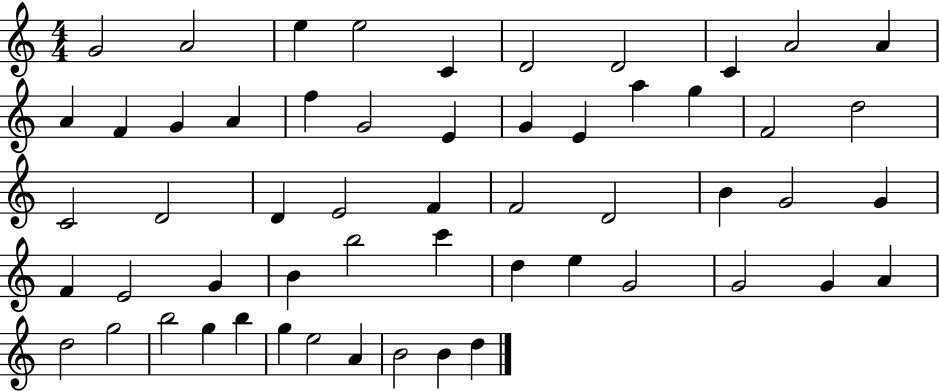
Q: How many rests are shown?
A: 0